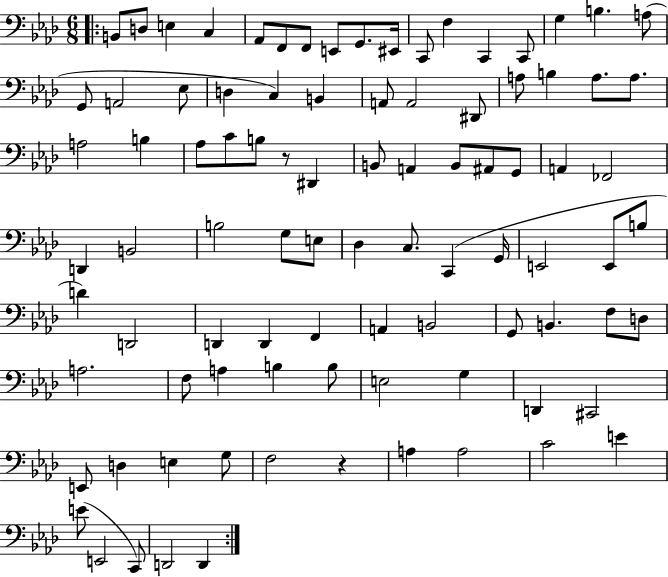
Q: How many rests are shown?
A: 2